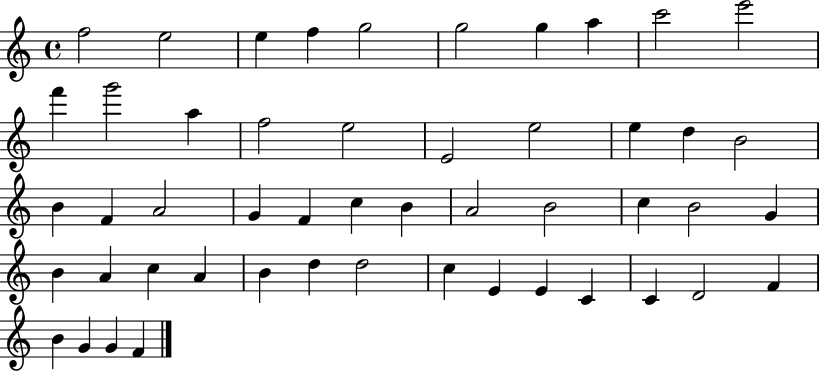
F5/h E5/h E5/q F5/q G5/h G5/h G5/q A5/q C6/h E6/h F6/q G6/h A5/q F5/h E5/h E4/h E5/h E5/q D5/q B4/h B4/q F4/q A4/h G4/q F4/q C5/q B4/q A4/h B4/h C5/q B4/h G4/q B4/q A4/q C5/q A4/q B4/q D5/q D5/h C5/q E4/q E4/q C4/q C4/q D4/h F4/q B4/q G4/q G4/q F4/q